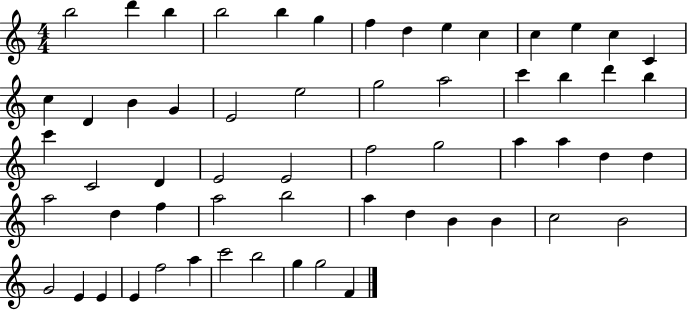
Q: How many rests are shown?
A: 0